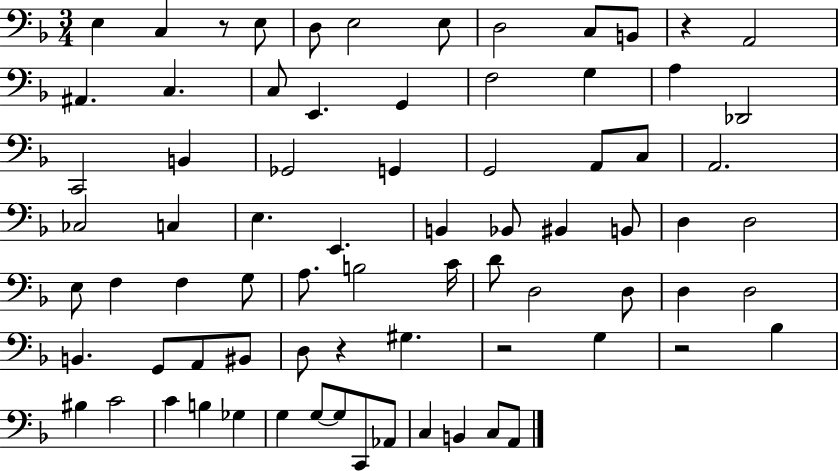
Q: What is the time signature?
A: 3/4